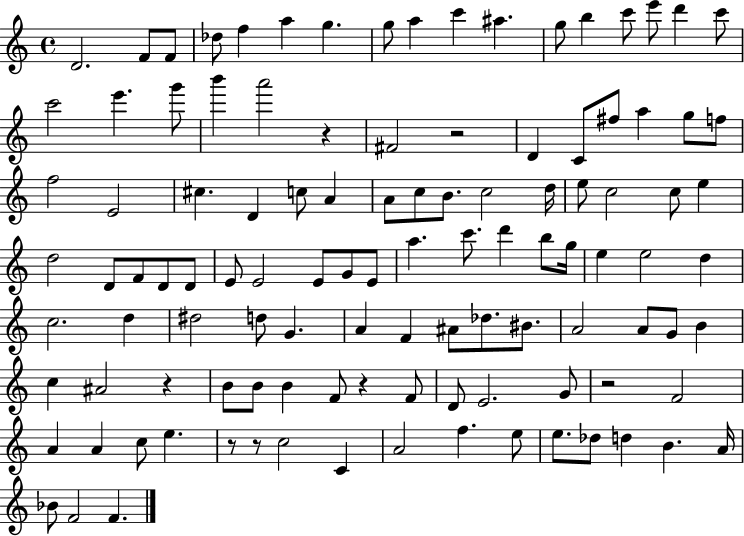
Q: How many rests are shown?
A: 7